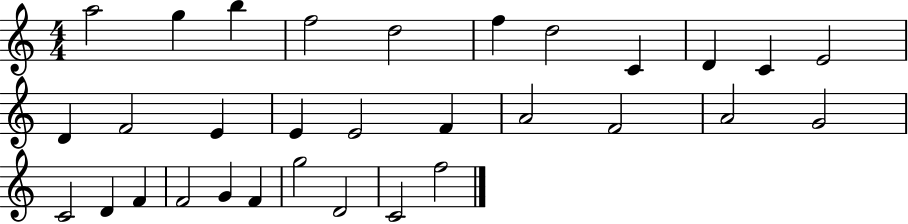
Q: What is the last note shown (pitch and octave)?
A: F5